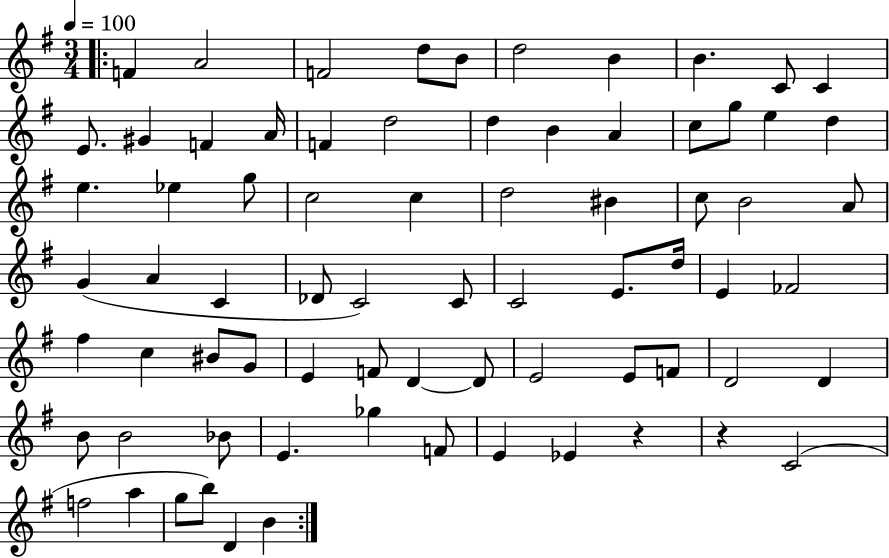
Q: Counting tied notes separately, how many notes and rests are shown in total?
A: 74